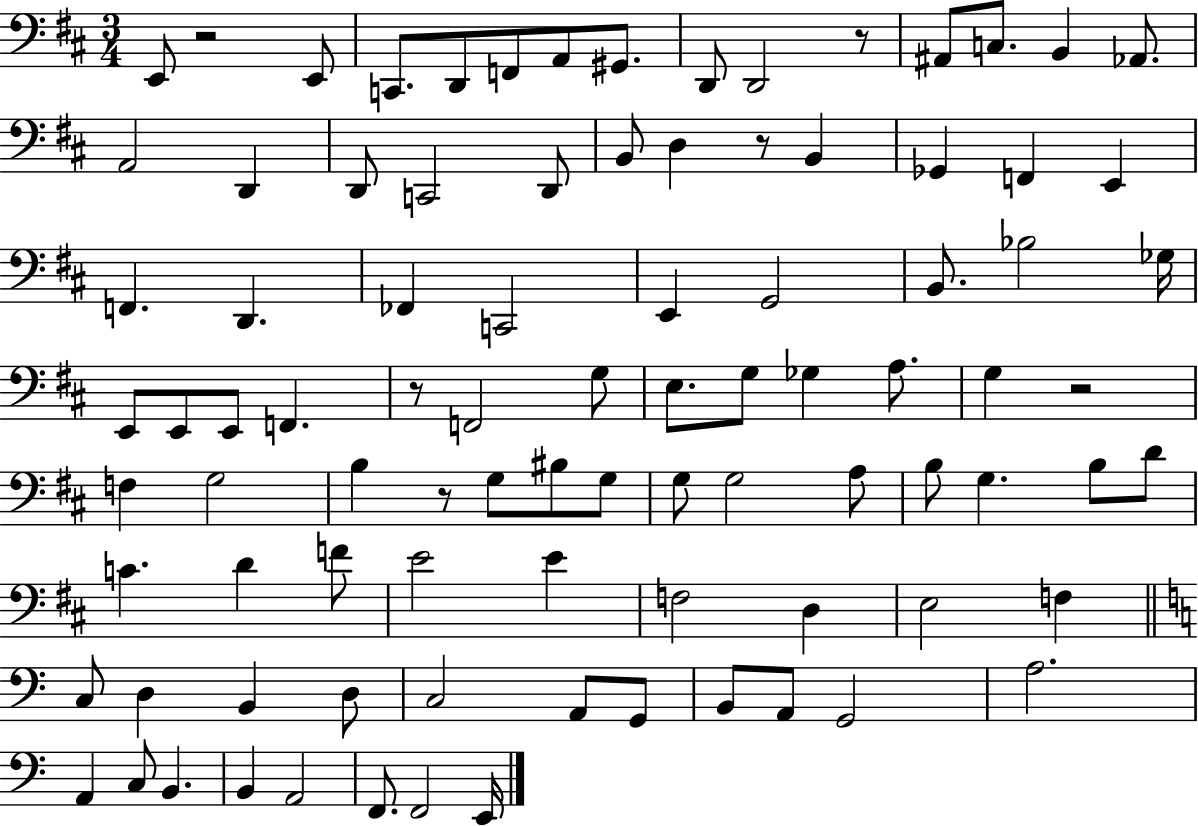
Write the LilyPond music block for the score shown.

{
  \clef bass
  \numericTimeSignature
  \time 3/4
  \key d \major
  e,8 r2 e,8 | c,8. d,8 f,8 a,8 gis,8. | d,8 d,2 r8 | ais,8 c8. b,4 aes,8. | \break a,2 d,4 | d,8 c,2 d,8 | b,8 d4 r8 b,4 | ges,4 f,4 e,4 | \break f,4. d,4. | fes,4 c,2 | e,4 g,2 | b,8. bes2 ges16 | \break e,8 e,8 e,8 f,4. | r8 f,2 g8 | e8. g8 ges4 a8. | g4 r2 | \break f4 g2 | b4 r8 g8 bis8 g8 | g8 g2 a8 | b8 g4. b8 d'8 | \break c'4. d'4 f'8 | e'2 e'4 | f2 d4 | e2 f4 | \break \bar "||" \break \key a \minor c8 d4 b,4 d8 | c2 a,8 g,8 | b,8 a,8 g,2 | a2. | \break a,4 c8 b,4. | b,4 a,2 | f,8. f,2 e,16 | \bar "|."
}